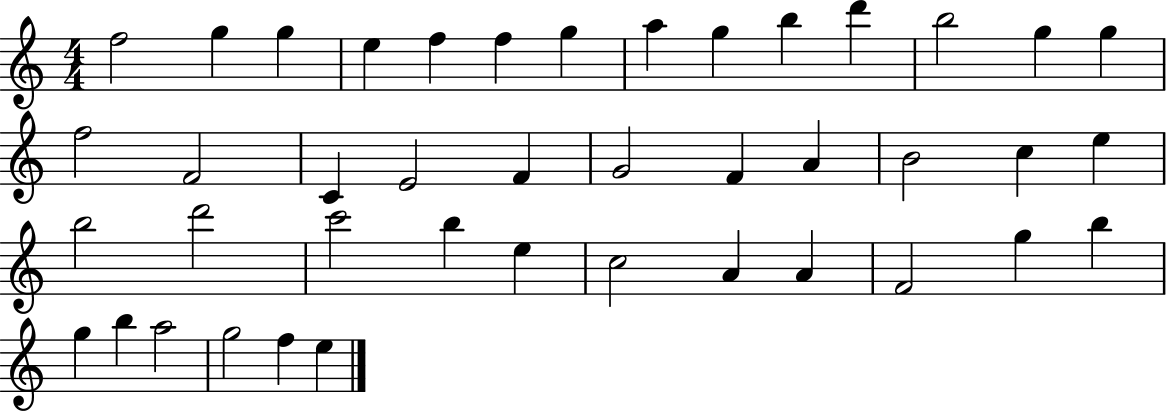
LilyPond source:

{
  \clef treble
  \numericTimeSignature
  \time 4/4
  \key c \major
  f''2 g''4 g''4 | e''4 f''4 f''4 g''4 | a''4 g''4 b''4 d'''4 | b''2 g''4 g''4 | \break f''2 f'2 | c'4 e'2 f'4 | g'2 f'4 a'4 | b'2 c''4 e''4 | \break b''2 d'''2 | c'''2 b''4 e''4 | c''2 a'4 a'4 | f'2 g''4 b''4 | \break g''4 b''4 a''2 | g''2 f''4 e''4 | \bar "|."
}